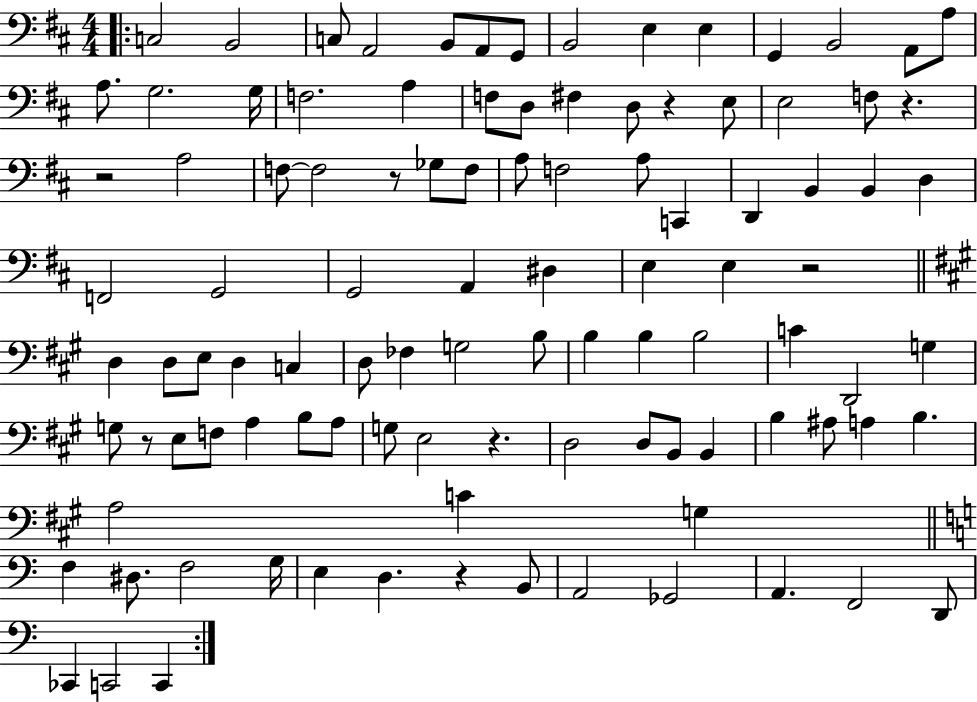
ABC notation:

X:1
T:
M:4/4
L:1/8
K:D clef=bass
|: =C,4 B,,4 | =C, A,,4 B,, A,, G,, | B,,4 E,2 E,2 | G,,2 B,,4 A,, A, |
A,3/2 G,6 G,/2 | =F,6 A,2 | =F, D, ^F,2 D, z2 E, | E,4 =F, z3 |
z4 A,4 | =F,- =F,4 z _G, =F, | A, =F,4 A, =C,,2 | D,,2 B,,2 B,,2 D,2 |
=F,,4 G,,4 | G,,4 A,,2 ^D,2 | E,2 E,2 z4 ||
K:A clef=bass
D,2 D, E, D,2 =C,2 | D, _F,2 =G,4 B, | B,2 B,2 B,4 | =C2 D,,4 =G,2 |
=G, z E, =F, A,2 B, A, | =G, E,4 z3 | D,4 D, B,, B,,2 | B,2 ^A, =A,2 B,3 |
A,4 =C2 =G,2 ||
K:C clef=bass
F,2 ^D,3/2 F,4 G,/2 | E,2 D,3 z2 B,, | A,,4 _G,,4 | A,,3 F,,4 D,, |
_C,,2 =C,,4 =C,,2 :|